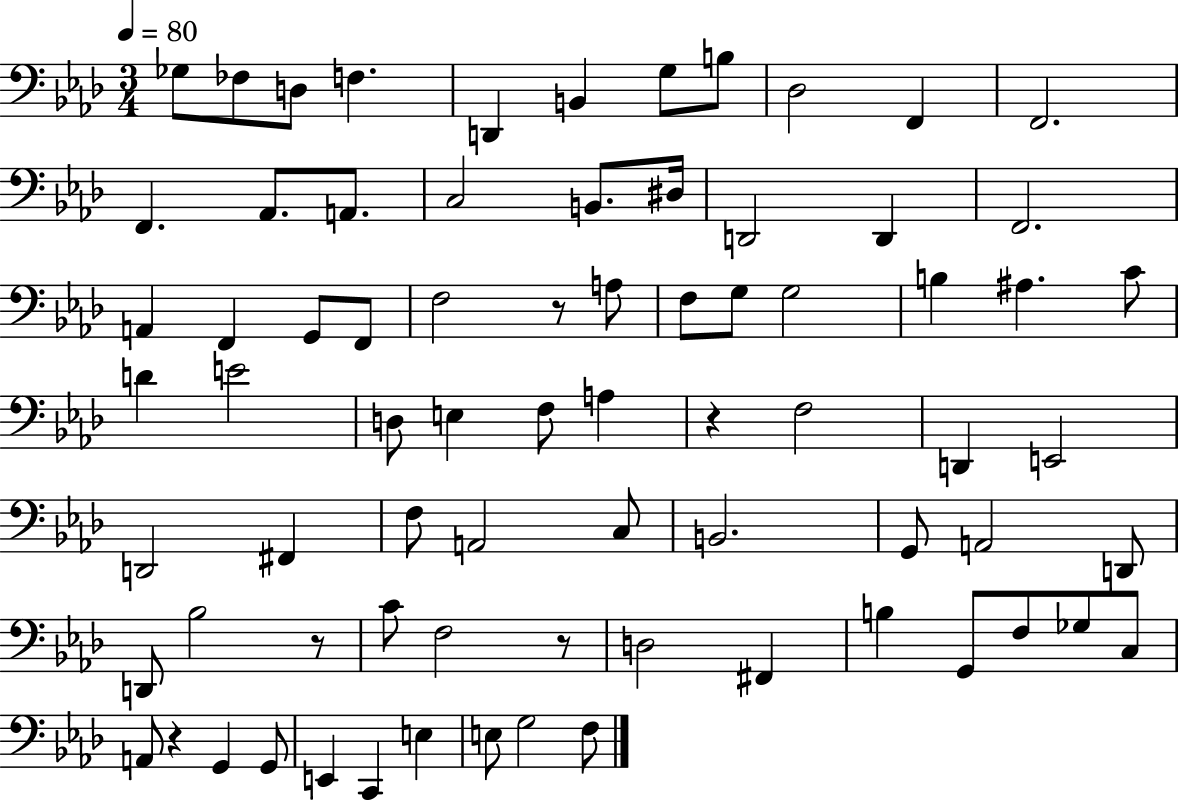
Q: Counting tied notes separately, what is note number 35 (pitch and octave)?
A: D3